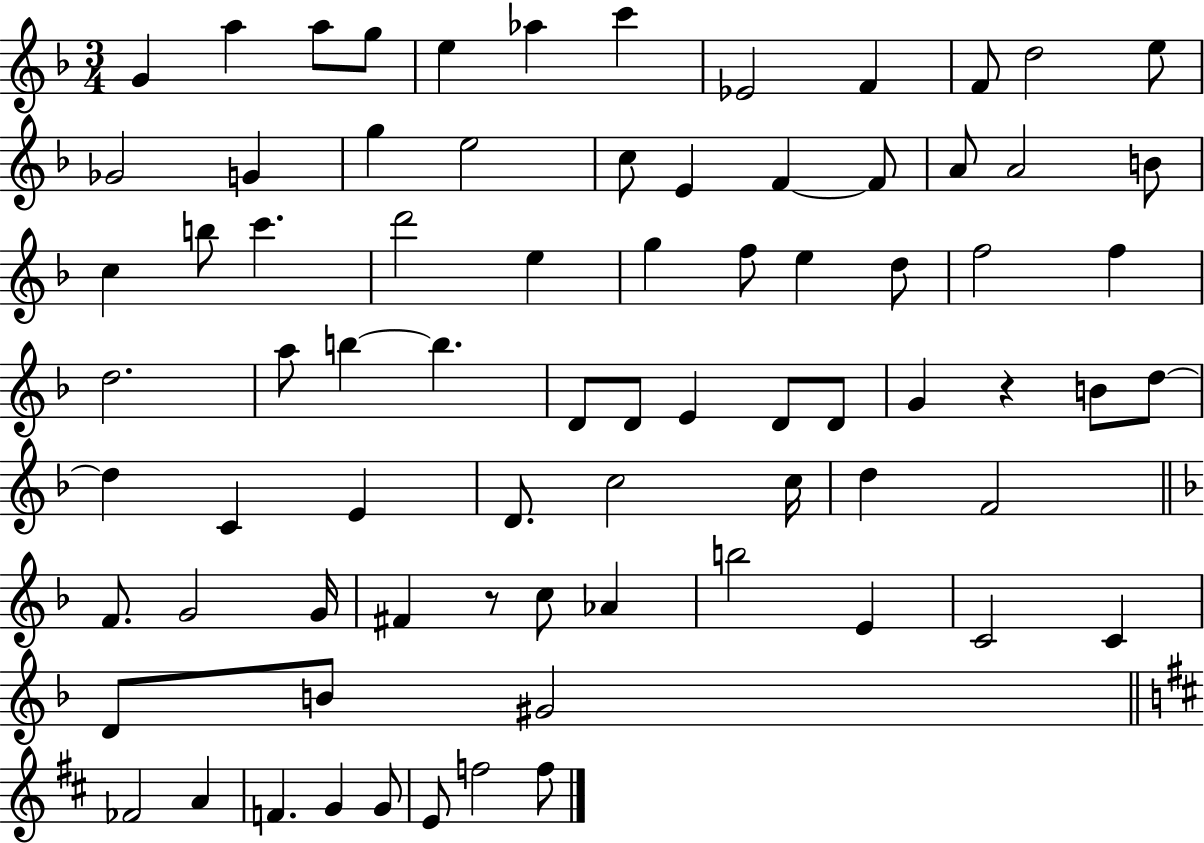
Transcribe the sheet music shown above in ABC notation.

X:1
T:
M:3/4
L:1/8
K:F
G2 a2 a g | e2 _a2 c'2 | _E4 F2 | F d4 e |
_G4 =G2 | g2 e4 | c E2 F2- F | A A4 =B |
c2 =b c'3 | d'4 e2 | g2 f e2 d | f4 f2 |
d6 | a =b2- =b3 | D D E2 D D | G2 z2 =B d- |
d2 C2 E2 | D3/2 c4 c/2 | d2 F4 ||
K:F
F3/2 G4 G/2 | ^F2 z c _A2 | =b4 E2 | C4 C2 |
D =B ^G4 ||
K:Bm
_F4 A2 | =F3 G2 G | E =f4 =f |]